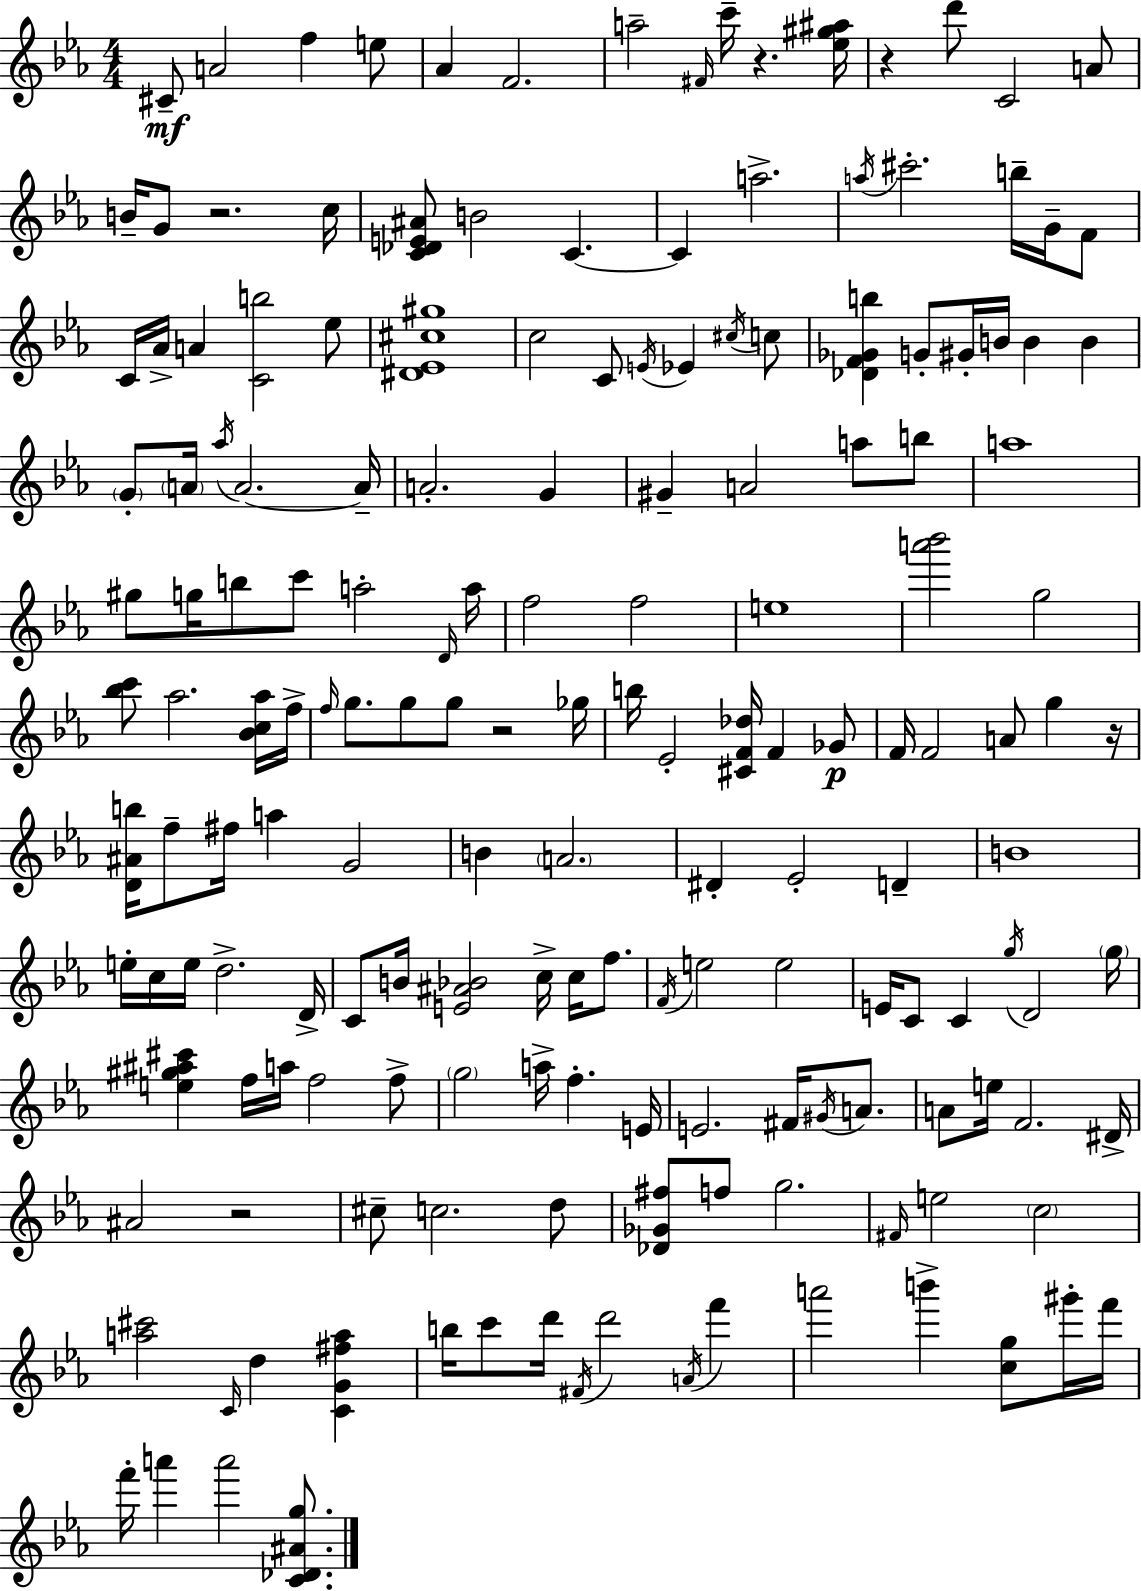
{
  \clef treble
  \numericTimeSignature
  \time 4/4
  \key ees \major
  cis'8--\mf a'2 f''4 e''8 | aes'4 f'2. | a''2-- \grace { fis'16 } c'''16-- r4. <ees'' gis'' ais''>16 | r4 d'''8 c'2 a'8 | \break b'16-- g'8 r2. c''16 | <c' des' e' ais'>8 b'2 c'4.~ | c'4 a''2.-> | \acciaccatura { a''16 } cis'''2.-. b''16-- g'16-- f'8 | \break c'16 aes'16-> a'4 <c' b''>2 ees''8 | <dis' ees' cis'' gis''>1 | c''2 c'8 \acciaccatura { e'16 } ees'4 \acciaccatura { cis''16 } c''8 | <des' f' ges' b''>4 g'8-. gis'16-. b'16 b'4 b'4 | \break \parenthesize g'8-. \parenthesize a'16 \acciaccatura { aes''16 } a'2.~ a'16-- | a'2.-. g'4 | gis'4-- a'2 a''8 b''8 | a''1 | \break gis''8 g''16 b''8 c'''8 a''2-. \grace { d'16 } a''16 | f''2 f''2 | e''1 | <a''' bes'''>2 g''2 | \break <bes'' c'''>8 aes''2. <bes' c'' aes''>16 f''16-> | \grace { f''16 } g''8. g''8 g''8 r2 ges''16 | b''16 ees'2-. <cis' f' des''>16 f'4 ges'8\p | f'16 f'2 a'8 g''4 r16 | \break <d' ais' b''>16 f''8-- fis''16 a''4 g'2 | b'4 \parenthesize a'2. | dis'4-. ees'2-. d'4-- | b'1 | \break e''16-. c''16 e''16 d''2.-> d'16-> | c'8 b'16 <e' ais' bes'>2 c''16-> c''16 f''8. | \acciaccatura { f'16 } e''2 e''2 | e'16 c'8 c'4 \acciaccatura { g''16 } d'2 \parenthesize g''16 | \break <e'' gis'' ais'' cis'''>4 f''16 a''16 f''2 f''8-> | \parenthesize g''2 a''16-> f''4.-. e'16 | e'2. fis'16 \acciaccatura { gis'16 } a'8. | a'8 e''16 f'2. dis'16-> | \break ais'2 r2 | cis''8-- c''2. d''8 | <des' ges' fis''>8 f''8 g''2. | \grace { fis'16 } e''2 \parenthesize c''2 | \break <a'' cis'''>2 \grace { c'16 } d''4 <c' g' fis'' a''>4 | b''16 c'''8 d'''16 \acciaccatura { fis'16 } d'''2 \acciaccatura { a'16 } f'''4 | a'''2 b'''4-> <c'' g''>8 gis'''16-. f'''16 | f'''16-. a'''4 a'''2 <c' des' ais' g''>8. | \break \bar "|."
}